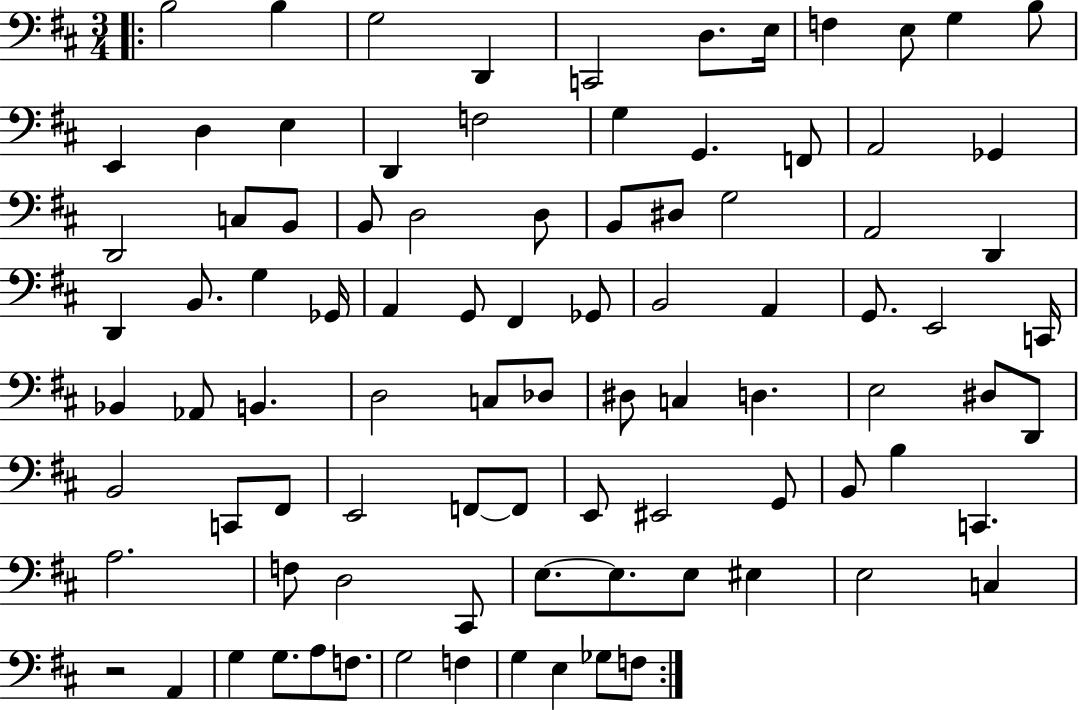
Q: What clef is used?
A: bass